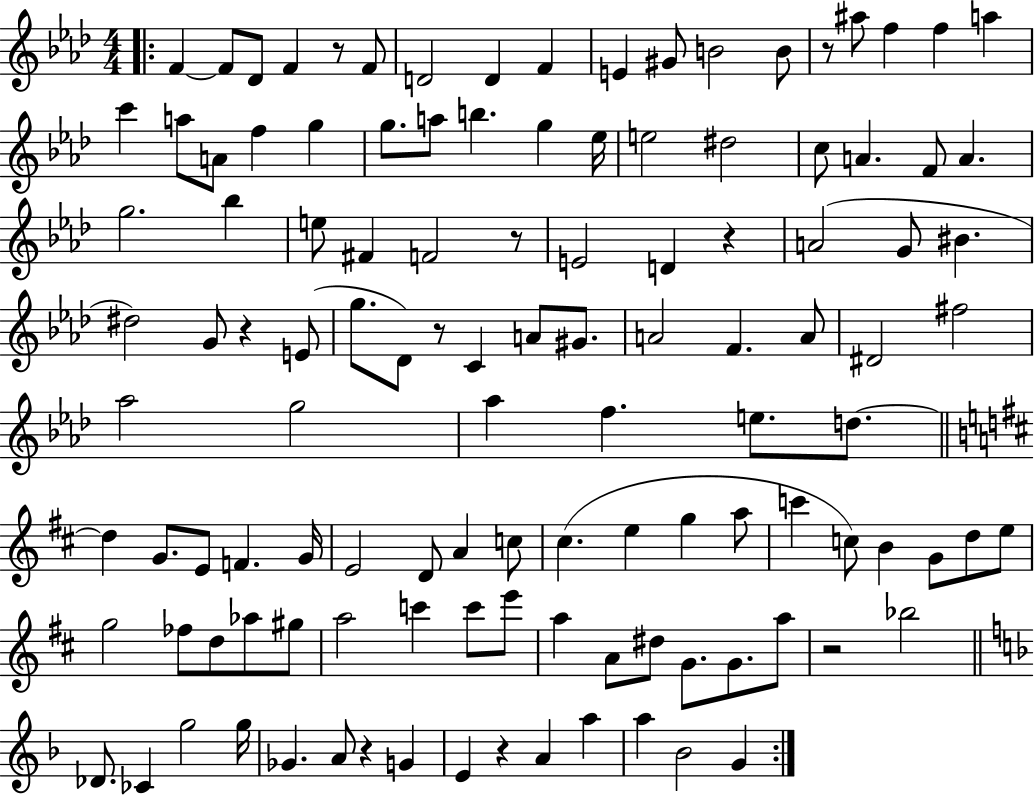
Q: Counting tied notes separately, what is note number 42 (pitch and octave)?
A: B#4